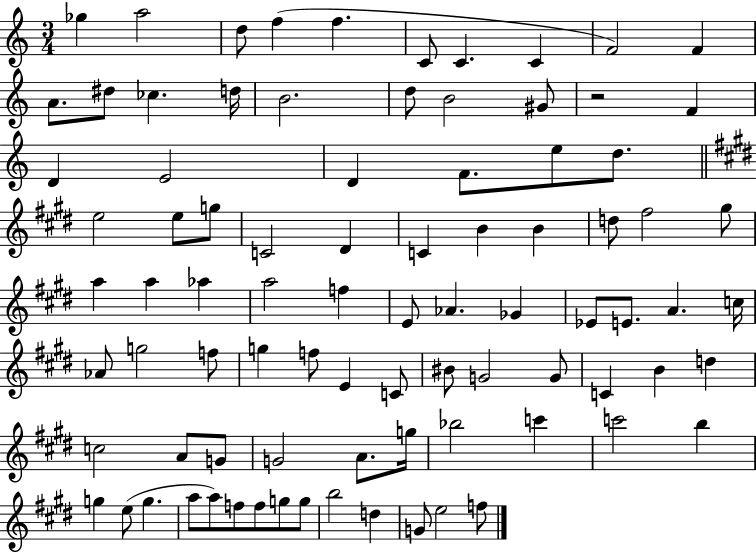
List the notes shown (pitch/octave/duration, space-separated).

Gb5/q A5/h D5/e F5/q F5/q. C4/e C4/q. C4/q F4/h F4/q A4/e. D#5/e Cb5/q. D5/s B4/h. D5/e B4/h G#4/e R/h F4/q D4/q E4/h D4/q F4/e. E5/e D5/e. E5/h E5/e G5/e C4/h D#4/q C4/q B4/q B4/q D5/e F#5/h G#5/e A5/q A5/q Ab5/q A5/h F5/q E4/e Ab4/q. Gb4/q Eb4/e E4/e. A4/q. C5/s Ab4/e G5/h F5/e G5/q F5/e E4/q C4/e B#4/e G4/h G4/e C4/q B4/q D5/q C5/h A4/e G4/e G4/h A4/e. G5/s Bb5/h C6/q C6/h B5/q G5/q E5/e G5/q. A5/e A5/e F5/e F5/e G5/e G5/e B5/h D5/q G4/e E5/h F5/e